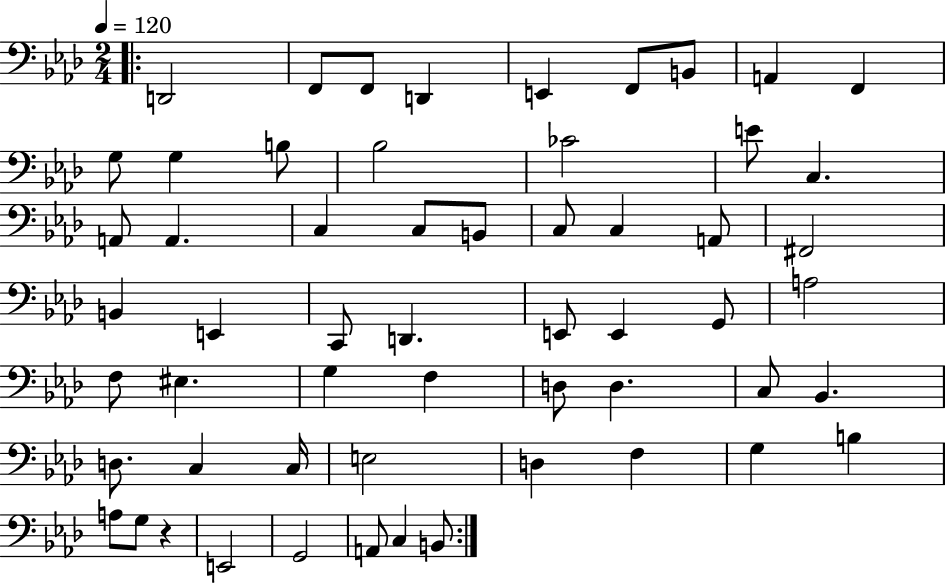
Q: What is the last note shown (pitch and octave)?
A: B2